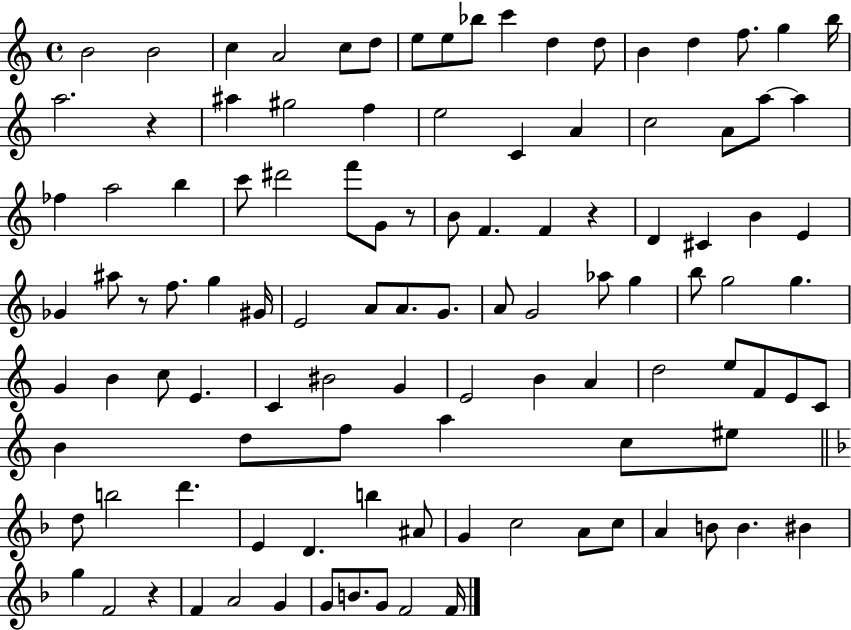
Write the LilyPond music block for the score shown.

{
  \clef treble
  \time 4/4
  \defaultTimeSignature
  \key c \major
  b'2 b'2 | c''4 a'2 c''8 d''8 | e''8 e''8 bes''8 c'''4 d''4 d''8 | b'4 d''4 f''8. g''4 b''16 | \break a''2. r4 | ais''4 gis''2 f''4 | e''2 c'4 a'4 | c''2 a'8 a''8~ a''4 | \break fes''4 a''2 b''4 | c'''8 dis'''2 f'''8 g'8 r8 | b'8 f'4. f'4 r4 | d'4 cis'4 b'4 e'4 | \break ges'4 ais''8 r8 f''8. g''4 gis'16 | e'2 a'8 a'8. g'8. | a'8 g'2 aes''8 g''4 | b''8 g''2 g''4. | \break g'4 b'4 c''8 e'4. | c'4 bis'2 g'4 | e'2 b'4 a'4 | d''2 e''8 f'8 e'8 c'8 | \break b'4 d''8 f''8 a''4 c''8 eis''8 | \bar "||" \break \key d \minor d''8 b''2 d'''4. | e'4 d'4. b''4 ais'8 | g'4 c''2 a'8 c''8 | a'4 b'8 b'4. bis'4 | \break g''4 f'2 r4 | f'4 a'2 g'4 | g'8 b'8. g'8 f'2 f'16 | \bar "|."
}